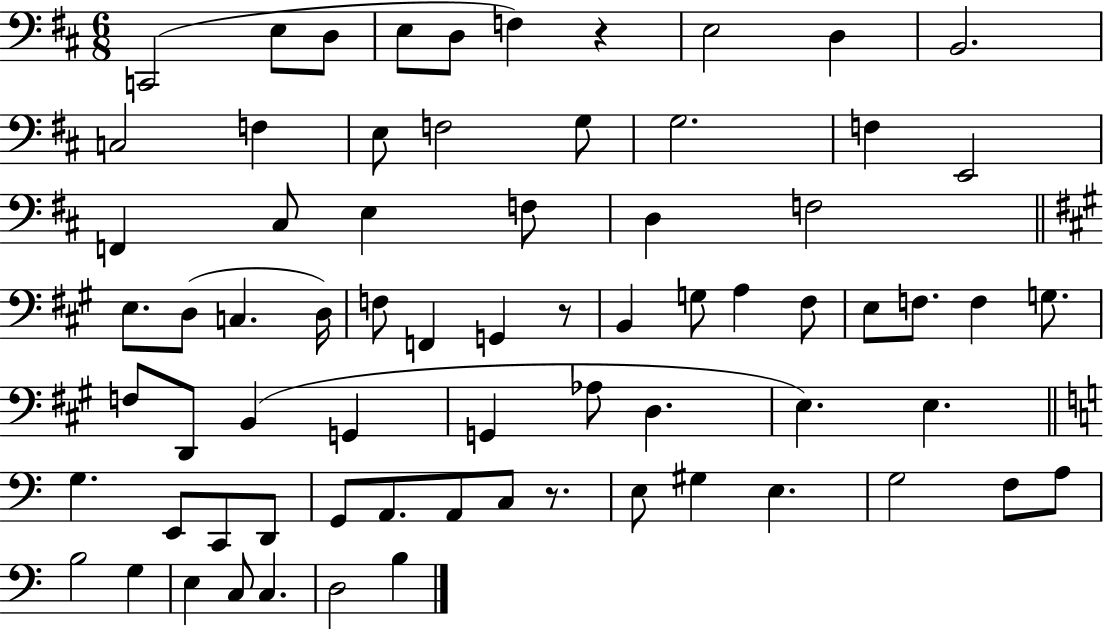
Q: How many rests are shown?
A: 3